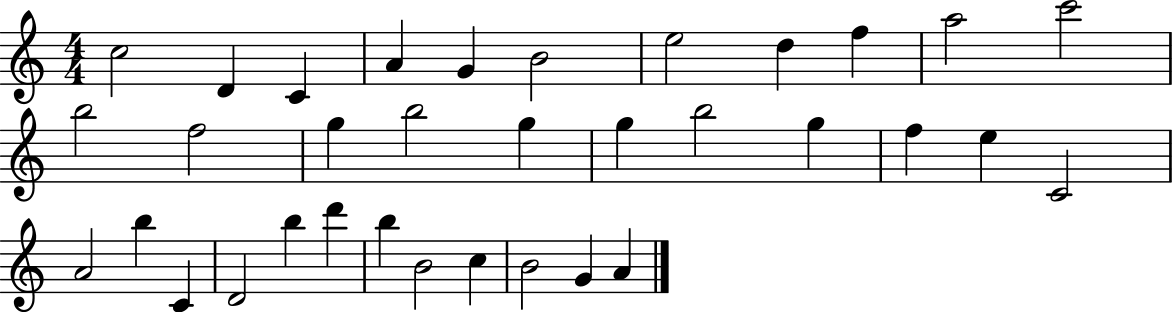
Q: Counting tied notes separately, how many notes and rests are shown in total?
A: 34